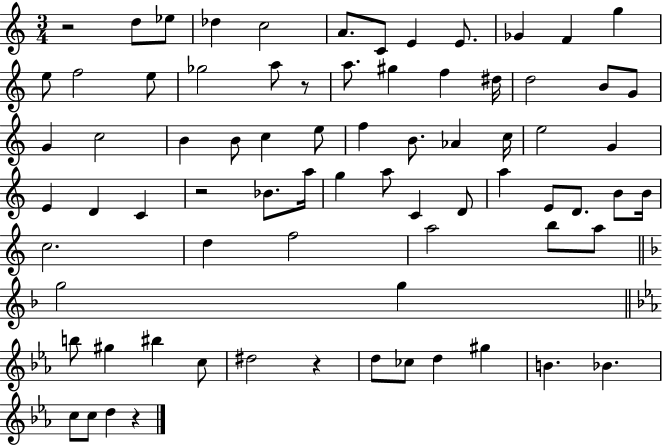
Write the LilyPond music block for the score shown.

{
  \clef treble
  \numericTimeSignature
  \time 3/4
  \key c \major
  r2 d''8 ees''8 | des''4 c''2 | a'8. c'8 e'4 e'8. | ges'4 f'4 g''4 | \break e''8 f''2 e''8 | ges''2 a''8 r8 | a''8. gis''4 f''4 dis''16 | d''2 b'8 g'8 | \break g'4 c''2 | b'4 b'8 c''4 e''8 | f''4 b'8. aes'4 c''16 | e''2 g'4 | \break e'4 d'4 c'4 | r2 bes'8. a''16 | g''4 a''8 c'4 d'8 | a''4 e'8 d'8. b'8 b'16 | \break c''2. | d''4 f''2 | a''2 b''8 a''8 | \bar "||" \break \key f \major g''2 g''4 | \bar "||" \break \key ees \major b''8 gis''4 bis''4 c''8 | dis''2 r4 | d''8 ces''8 d''4 gis''4 | b'4. bes'4. | \break c''8 c''8 d''4 r4 | \bar "|."
}